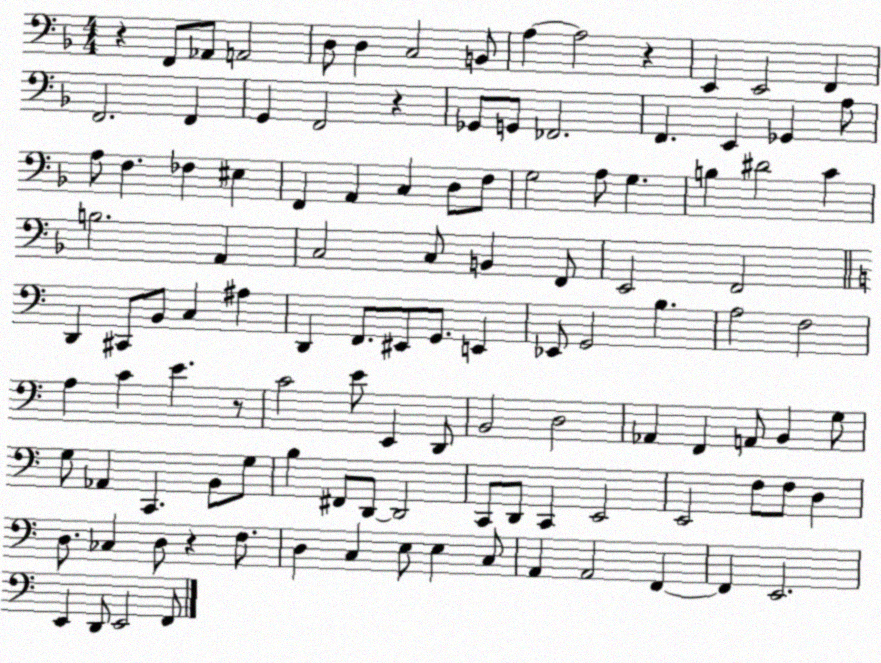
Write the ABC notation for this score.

X:1
T:
M:4/4
L:1/8
K:F clef=bass
z2 F,, _A,, =A,,4 | D, D,2 C,4 =B,, | A,2- A,4 z2 | E,,2 E,,4 F,,2 |
F,,6 F,,2 | G,,2 F,,4 z2 | _G,, =G,, _F,,6 | F,,3 E,,2 _G,,2 A, |
A, F,3 _F,2 ^E,2 | F,,2 A,,2 C,2 D, F, | G,4 A, G,3 | =B,2 ^D4 C2 |
=B,6 A,,2 | C,4 C, =B,,2 F,, | E,,4 F,,4 ||
K:Am clef=bass
D,,2 ^C,, B,, =C,2 ^A,2 | D,,2 F,,3/2 ^E,, G,,3/2 =E,,2 | _E,, G,,4 B,3 | A,4 F,4 |
A,2 C2 E3 z | C4 E E,,2 D,, | B,,4 D,4 | _A,,2 F,,2 =A,, B,,2 G, |
G, _A,,2 C,,3 B,, G, | B,2 ^F,, D,,- D,,4 | C,, D,, C,,2 E,,4 | E,,4 F, F, D,2 |
D,3/2 _C,2 D, z2 F,3/2 | D,2 C,2 E, E,2 C, | A,,2 A,,4 F,,2- | F,,2 E,,6 |
E,,2 D,, E,,4 F,, |]